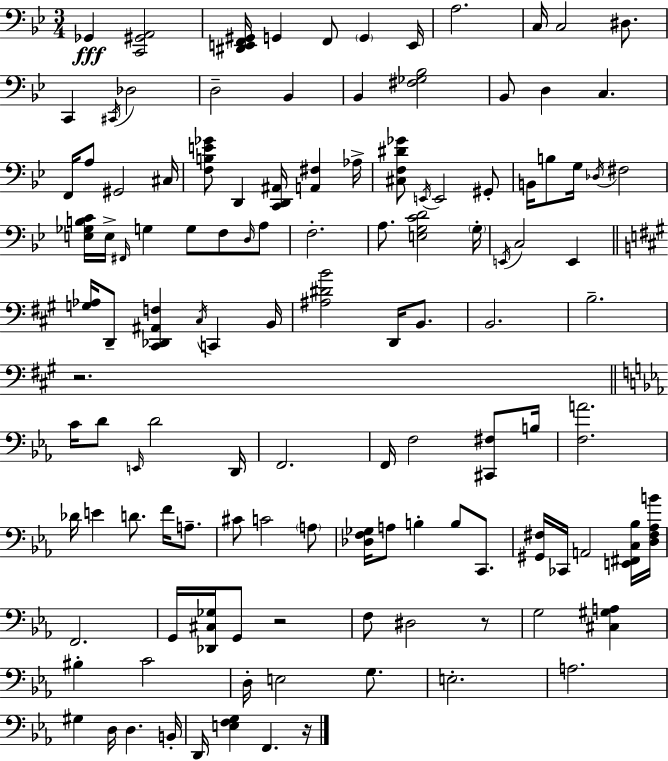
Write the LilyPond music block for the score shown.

{
  \clef bass
  \numericTimeSignature
  \time 3/4
  \key bes \major
  ges,4\fff <c, gis, a,>2 | <dis, e, f, gis,>16 g,4 f,8 \parenthesize g,4 e,16 | a2. | c16 c2 dis8. | \break c,4 \acciaccatura { cis,16 } des2 | d2-- bes,4 | bes,4 <fis ges bes>2 | bes,8 d4 c4. | \break f,16 a8 gis,2 cis16 | <f b e' ges'>8 d,4 <c, d, ais,>16 <a, fis>4 aes16-> | <cis f dis' ges'>8 \acciaccatura { e,16 } e,2 gis,8-. | b,16 b8 g16 \acciaccatura { des16 } fis2 | \break <e ges b c'>16 e16-> \grace { fis,16 } g4 g8 f8 \grace { d16 } a8 | f2.-. | a8. <e g c' d'>2 \parenthesize g16-. | \acciaccatura { e,16 } c2 e,4 | \break \bar "||" \break \key a \major <g aes>16 d,8-- <cis, des, ais, f>4 \acciaccatura { cis16 } c,4 b,16 | <ais dis' b'>2 d,16 b,8. | b,2. | b2.-- | \break r2. | \bar "||" \break \key c \minor c'16 d'8 \grace { e,16 } d'2 d,16 | f,2. | f,16 f2 <cis, fis>8 b16 | <f a'>2. | \break des'16 e'4 d'8. f'16 a8.-- | cis'8 c'2 \parenthesize a8 | <des f ges>16 a8 b4-. b8 c,8. | <gis, fis>16 ces,16 a,2 <e, fis, c bes>16 <d fis aes b'>16 | \break f,2. | g,16 <des, cis ges>16 g,8 r2 | f8 dis2 r8 | g2 <cis gis a>4 | \break bis4-. c'2 | d16-. e2 g8. | e2.-. | a2. | \break gis4 d16 d4. b,16-. | d,16 <e f g>4 f,4. r16 | \bar "|."
}